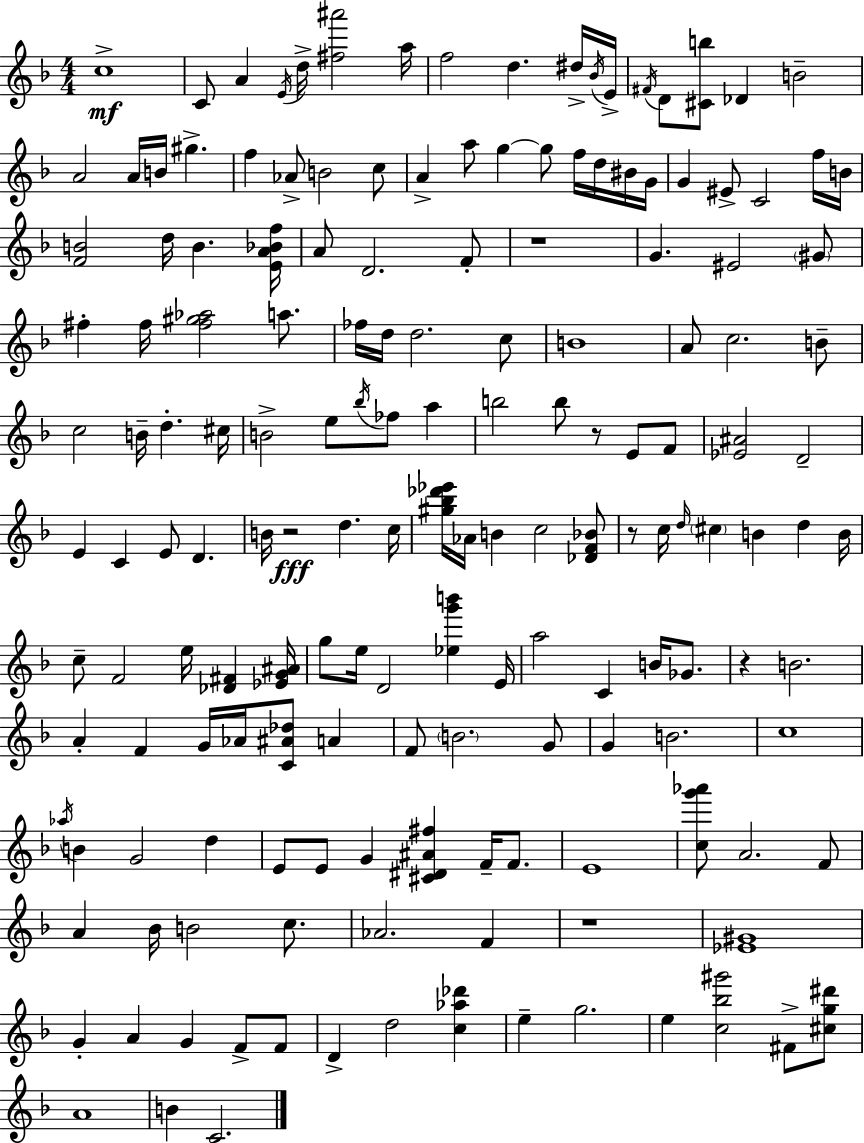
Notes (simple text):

C5/w C4/e A4/q {E4/s} D5/s [F#5,A#6]/h A5/s F5/h D5/q. D#5/s {Bb4/s} E4/s {F#4/s} D4/e [C#4,B5]/e Db4/q B4/h A4/h A4/s B4/s G#5/q. F5/q Ab4/e B4/h C5/e A4/q A5/e G5/q G5/e F5/s D5/s B#4/s G4/s G4/q E#4/e C4/h F5/s B4/s [F4,B4]/h D5/s B4/q. [E4,A4,Bb4,F5]/s A4/e D4/h. F4/e R/w G4/q. E#4/h G#4/e F#5/q F#5/s [F#5,G#5,Ab5]/h A5/e. Fb5/s D5/s D5/h. C5/e B4/w A4/e C5/h. B4/e C5/h B4/s D5/q. C#5/s B4/h E5/e {Bb5/s} Fb5/e A5/q B5/h B5/e R/e E4/e F4/e [Eb4,A#4]/h D4/h E4/q C4/q E4/e D4/q. B4/s R/h D5/q. C5/s [G#5,Bb5,Db6,Eb6]/s Ab4/s B4/q C5/h [Db4,F4,Bb4]/e R/e C5/s {D5/s} C#5/q B4/q D5/q B4/s C5/e F4/h E5/s [Db4,F#4]/q [Eb4,G4,A#4]/s G5/e E5/s D4/h [Eb5,G6,B6]/q E4/s A5/h C4/q B4/s Gb4/e. R/q B4/h. A4/q F4/q G4/s Ab4/s [C4,A#4,Db5]/e A4/q F4/e B4/h. G4/e G4/q B4/h. C5/w {Ab5/s} B4/q G4/h D5/q E4/e E4/e G4/q [C#4,D#4,A#4,F#5]/q F4/s F4/e. E4/w [C5,G6,Ab6]/e A4/h. F4/e A4/q Bb4/s B4/h C5/e. Ab4/h. F4/q R/w [Eb4,G#4]/w G4/q A4/q G4/q F4/e F4/e D4/q D5/h [C5,Ab5,Db6]/q E5/q G5/h. E5/q [C5,Bb5,G#6]/h F#4/e [C#5,G5,D#6]/e A4/w B4/q C4/h.